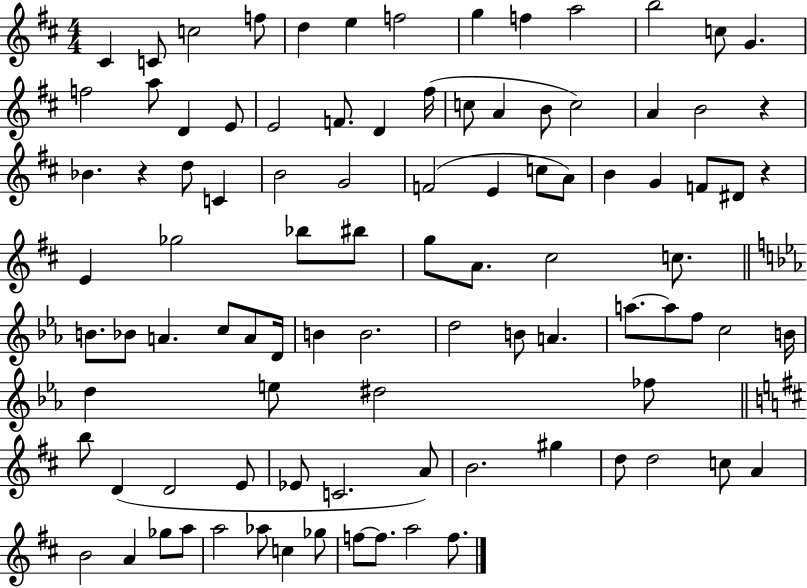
X:1
T:
M:4/4
L:1/8
K:D
C2 =C =c4 =f | d2 e2 =f4 | g2 =f2 a4 | b4 =c G3 |
=f4 a D2 E | E4 =F3/2 D2 (^f/2 | =c A2 B =c4) | A2 B4 z2 |
_B3 z2 d =C2 | B4 G4 | (=F4 E2 =c A) | B2 G2 =F ^D z2 |
E2 _g4 _b ^b | g A3/2 c4 =c3/2 ||
K:Eb
=B3/2 _B =A3 c =A D/2 | =B2 =B6 | d4 =B =A3 | =a3/2- =a f c4 =B/2 |
d2 =e ^d4 _f ||
K:Bm
b (D2 D4 E | _E =C6 A) | B6 ^g2 | d d4 =c A2 |
B4 A2 _g a | a4 _a =c2 _g | =f- =f3/2 a4 =f3/2 |]